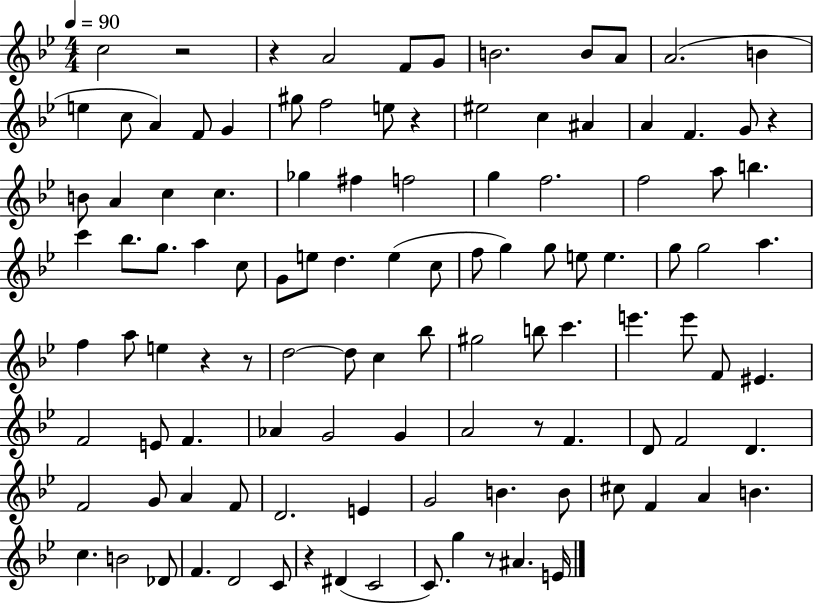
C5/h R/h R/q A4/h F4/e G4/e B4/h. B4/e A4/e A4/h. B4/q E5/q C5/e A4/q F4/e G4/q G#5/e F5/h E5/e R/q E#5/h C5/q A#4/q A4/q F4/q. G4/e R/q B4/e A4/q C5/q C5/q. Gb5/q F#5/q F5/h G5/q F5/h. F5/h A5/e B5/q. C6/q Bb5/e. G5/e. A5/q C5/e G4/e E5/e D5/q. E5/q C5/e F5/e G5/q G5/e E5/e E5/q. G5/e G5/h A5/q. F5/q A5/e E5/q R/q R/e D5/h D5/e C5/q Bb5/e G#5/h B5/e C6/q. E6/q. E6/e F4/e E#4/q. F4/h E4/e F4/q. Ab4/q G4/h G4/q A4/h R/e F4/q. D4/e F4/h D4/q. F4/h G4/e A4/q F4/e D4/h. E4/q G4/h B4/q. B4/e C#5/e F4/q A4/q B4/q. C5/q. B4/h Db4/e F4/q. D4/h C4/e R/q D#4/q C4/h C4/e. G5/q R/e A#4/q. E4/s